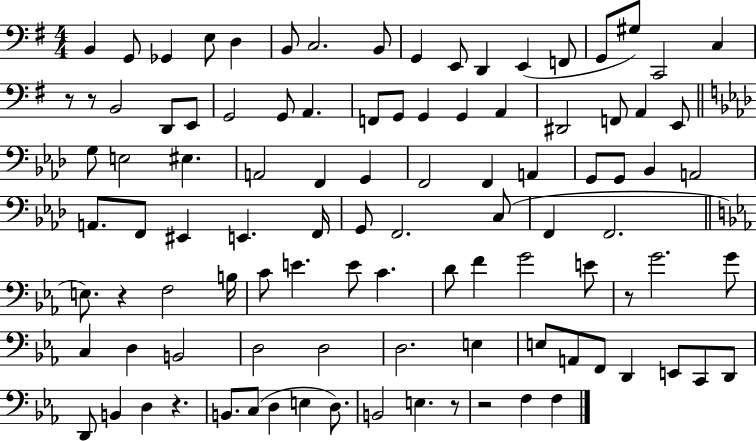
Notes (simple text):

B2/q G2/e Gb2/q E3/e D3/q B2/e C3/h. B2/e G2/q E2/e D2/q E2/q F2/e G2/e G#3/e C2/h C3/q R/e R/e B2/h D2/e E2/e G2/h G2/e A2/q. F2/e G2/e G2/q G2/q A2/q D#2/h F2/e A2/q E2/e G3/e E3/h E#3/q. A2/h F2/q G2/q F2/h F2/q A2/q G2/e G2/e Bb2/q A2/h A2/e. F2/e E#2/q E2/q. F2/s G2/e F2/h. C3/e F2/q F2/h. E3/e. R/q F3/h B3/s C4/e E4/q. E4/e C4/q. D4/e F4/q G4/h E4/e R/e G4/h. G4/e C3/q D3/q B2/h D3/h D3/h D3/h. E3/q E3/e A2/e F2/e D2/q E2/e C2/e D2/e D2/e B2/q D3/q R/q. B2/e. C3/e D3/q E3/q D3/e. B2/h E3/q. R/e R/h F3/q F3/q